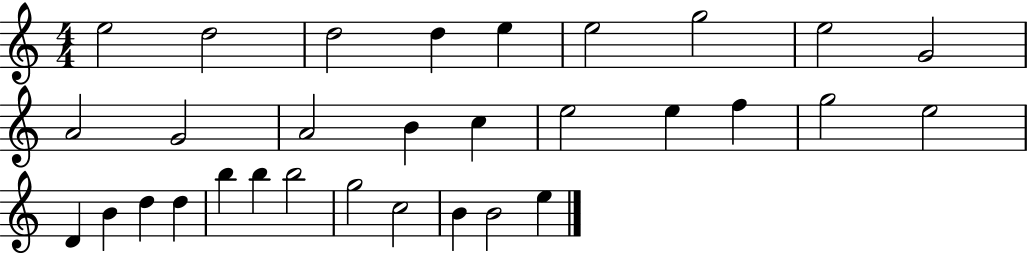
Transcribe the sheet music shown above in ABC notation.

X:1
T:
M:4/4
L:1/8
K:C
e4 d4 | d4 d2 e2 | e4 g4 | e4 G4 |
A4 G4 | A4 B2 c2 | e4 e2 f2 | g4 e4 |
D2 B2 d2 d2 | b2 b2 b4 | g4 c4 | B2 B4 e2 |]